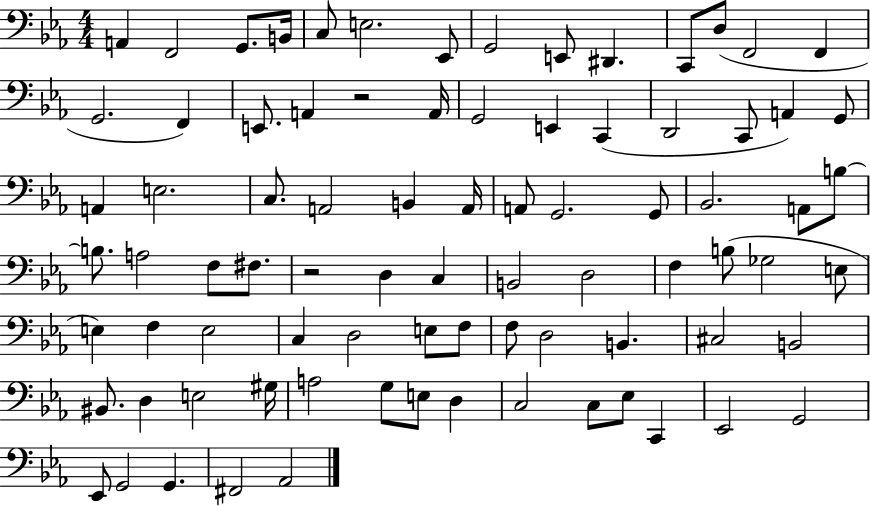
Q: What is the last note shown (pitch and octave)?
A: Ab2